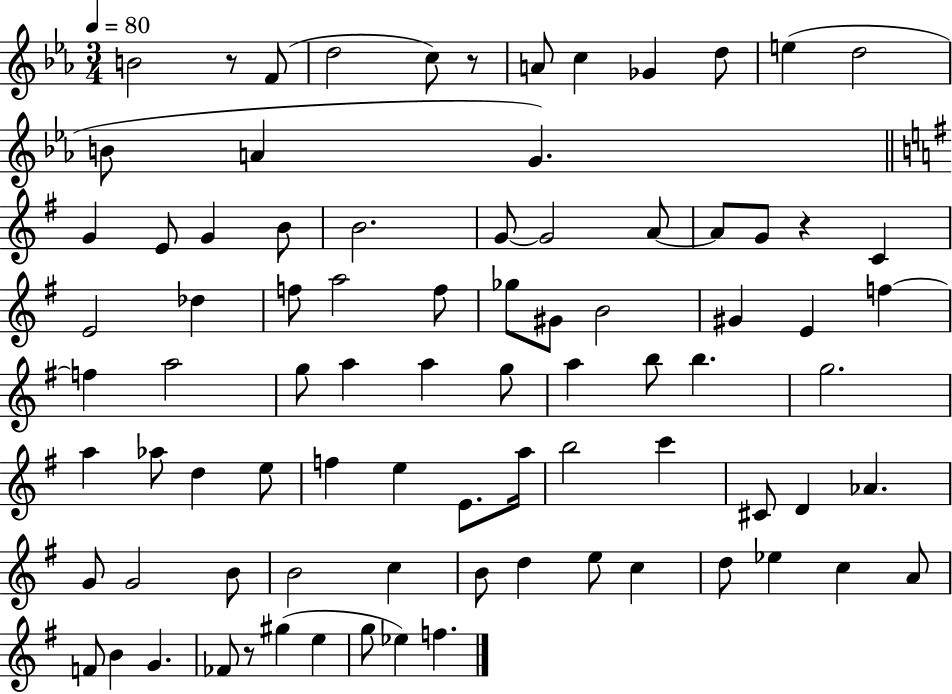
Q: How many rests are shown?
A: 4